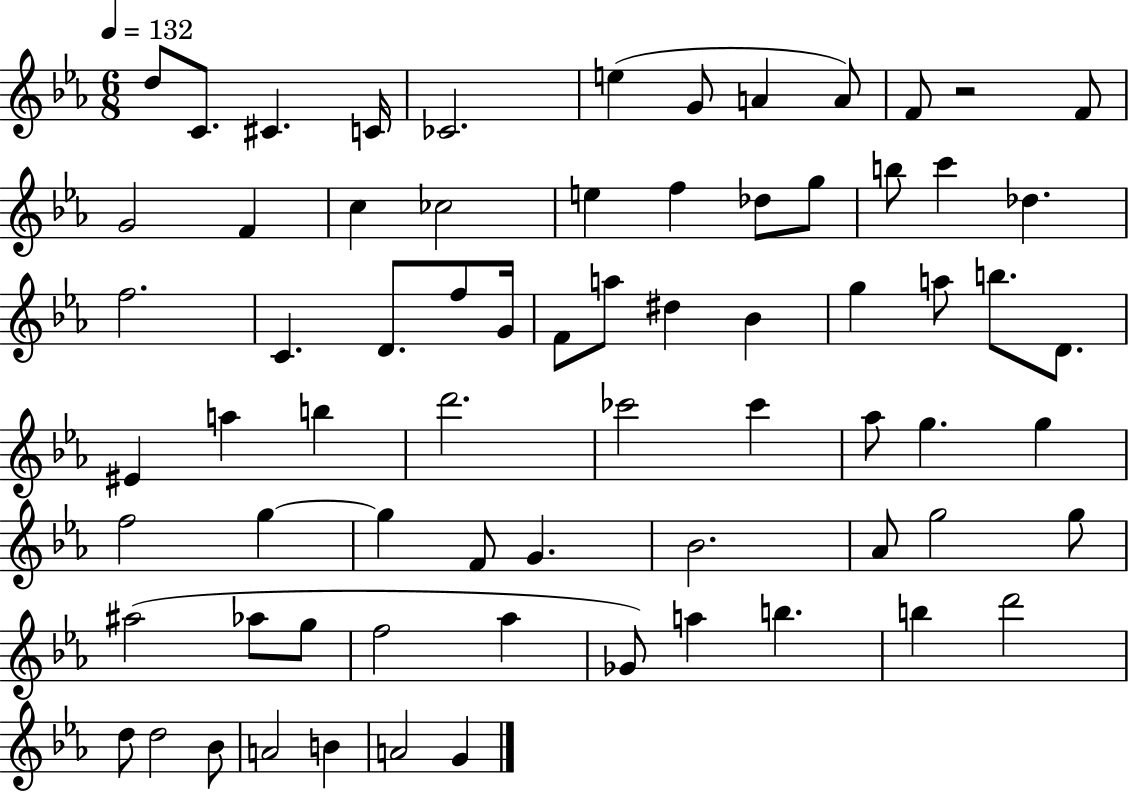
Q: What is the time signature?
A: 6/8